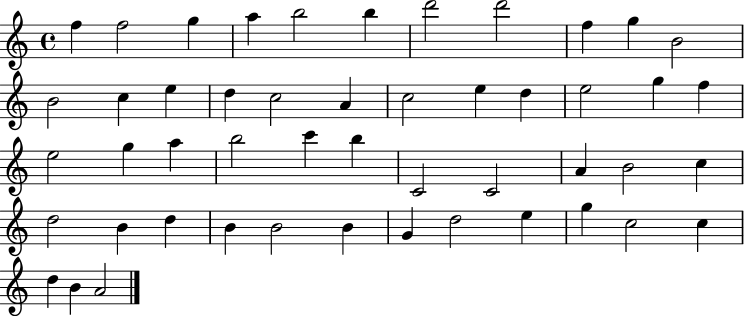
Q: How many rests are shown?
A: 0